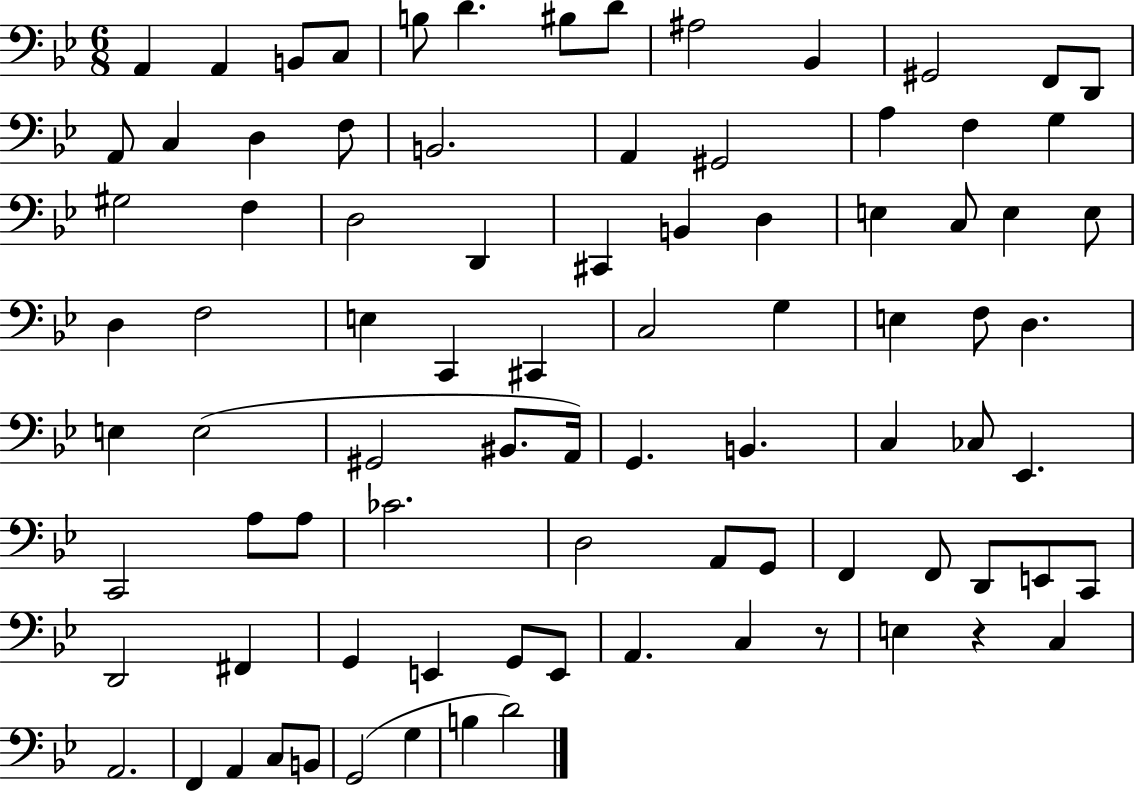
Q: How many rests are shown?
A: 2